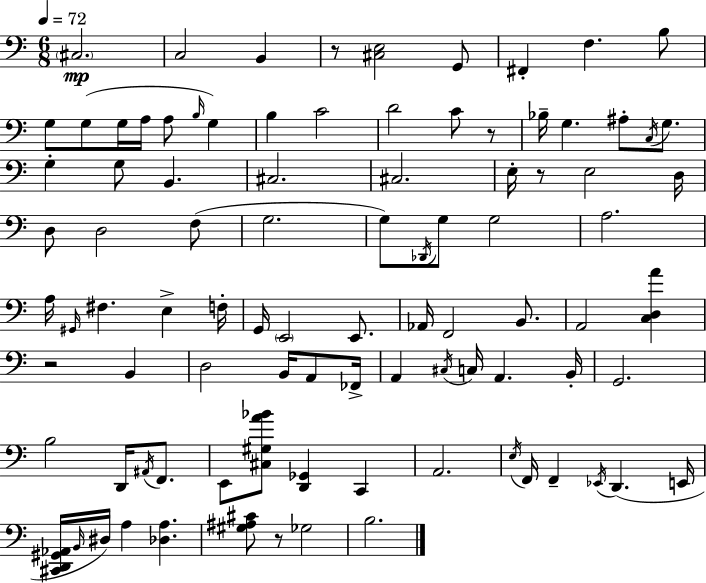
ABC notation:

X:1
T:
M:6/8
L:1/8
Q:1/4=72
K:C clef=bass
!mp!^C,6 | C,4 B,,2 | z [^C,E,]4 G,, | .^F,,2 =F,3 B, |
G, (G, G,/2 A,/2 A, {B,/2} G,2) | B,2 C4 | D4 C z | !tenuto!_B,/2 G,3 .^A, {/C,/2} G,3/2 |
.G,2 G, B,,3 | ^C,6 | ^C,6 | .E,/2 z E,4 D,/2 |
D, D,4 (F, | G,6 | G,) {/_D,,/2} G, G,4 | A,6 |
A,/2 {^G,,/2} ^F,3 !accent!E,2 .=F,/2 | G,,/2 E,,4 E,,3/2 | _A,,/2 F,,4 B,,3/2 | A,,4 [C,D,A]2 |
z4 B,,2 | D,4 B,,/2 A,, !accent!_F,,/2 | A,,2 {/^C,/2} =C,/2 A,,3 .B,,/2 | G,,6 |
B,4 D,,/2 {/^A,,/2} F,,3/2 | E,, [^C,^G,A_B] [D,,_G,,]2 =C,,2 | A,,6 | {/E,/2} F,,/2 !tenuto!F,,2 {/_E,,/2} (D,,3 =E,,/2 |
[^C,,D,,^G,,_A,,]/2 {B,,/2} ^D,/2) =A,2 [_D,=A,]3 | [^G,^A,^C] z _G,4 | B,6 |]